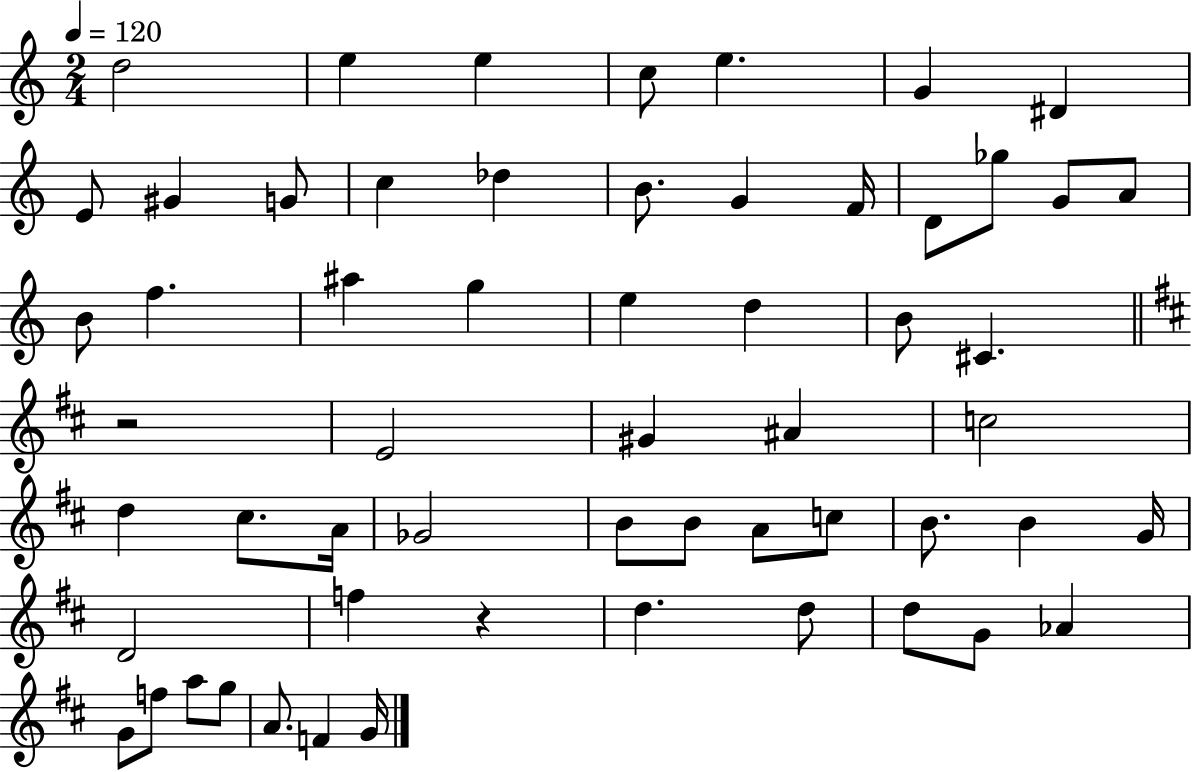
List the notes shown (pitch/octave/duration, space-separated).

D5/h E5/q E5/q C5/e E5/q. G4/q D#4/q E4/e G#4/q G4/e C5/q Db5/q B4/e. G4/q F4/s D4/e Gb5/e G4/e A4/e B4/e F5/q. A#5/q G5/q E5/q D5/q B4/e C#4/q. R/h E4/h G#4/q A#4/q C5/h D5/q C#5/e. A4/s Gb4/h B4/e B4/e A4/e C5/e B4/e. B4/q G4/s D4/h F5/q R/q D5/q. D5/e D5/e G4/e Ab4/q G4/e F5/e A5/e G5/e A4/e. F4/q G4/s